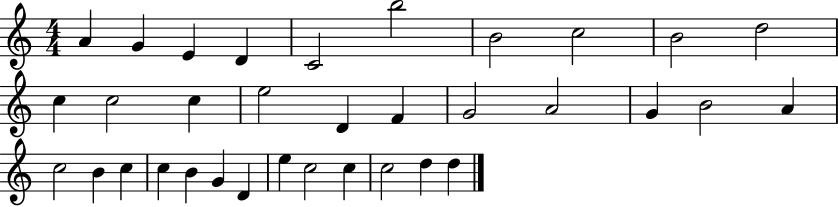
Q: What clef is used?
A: treble